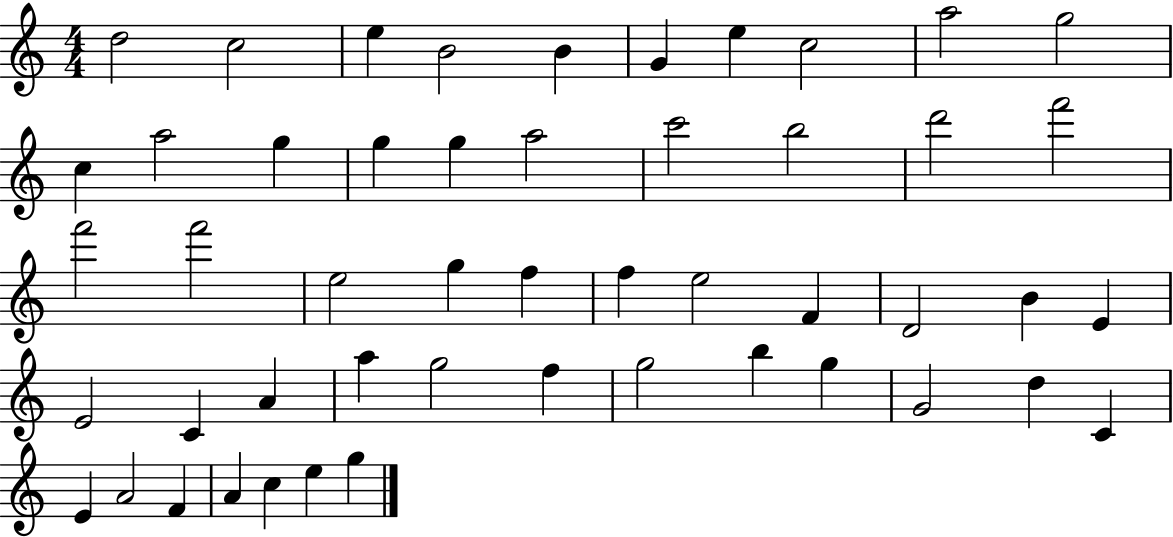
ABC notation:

X:1
T:
M:4/4
L:1/8
K:C
d4 c4 | e2 B4 B2 | G2 e2 c4 | a4 g4 |
c2 a4 g2 | g2 g2 a4 | c'4 b4 | d'4 f'4 |
f'4 f'4 | e4 g2 f2 | f2 e4 F2 | D4 B2 E2 |
E4 C2 A2 | a2 g4 f2 | g4 b2 g2 | G4 d2 C2 |
E2 A4 F2 | A2 c2 e2 g2 |]